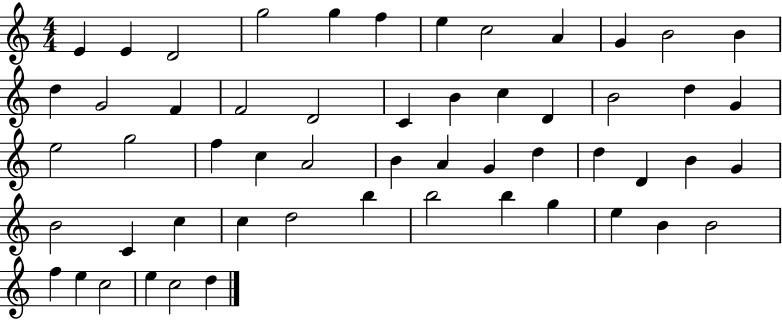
{
  \clef treble
  \numericTimeSignature
  \time 4/4
  \key c \major
  e'4 e'4 d'2 | g''2 g''4 f''4 | e''4 c''2 a'4 | g'4 b'2 b'4 | \break d''4 g'2 f'4 | f'2 d'2 | c'4 b'4 c''4 d'4 | b'2 d''4 g'4 | \break e''2 g''2 | f''4 c''4 a'2 | b'4 a'4 g'4 d''4 | d''4 d'4 b'4 g'4 | \break b'2 c'4 c''4 | c''4 d''2 b''4 | b''2 b''4 g''4 | e''4 b'4 b'2 | \break f''4 e''4 c''2 | e''4 c''2 d''4 | \bar "|."
}